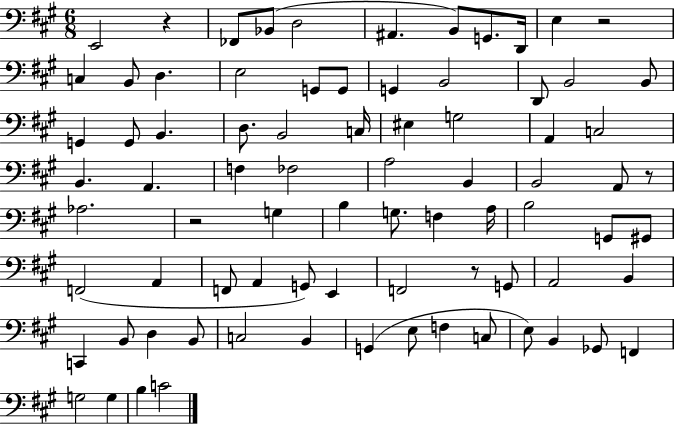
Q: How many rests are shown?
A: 5